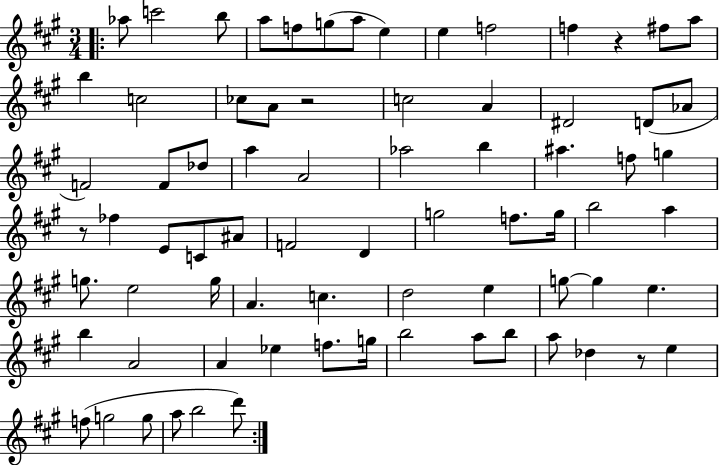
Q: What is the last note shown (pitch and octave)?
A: D6